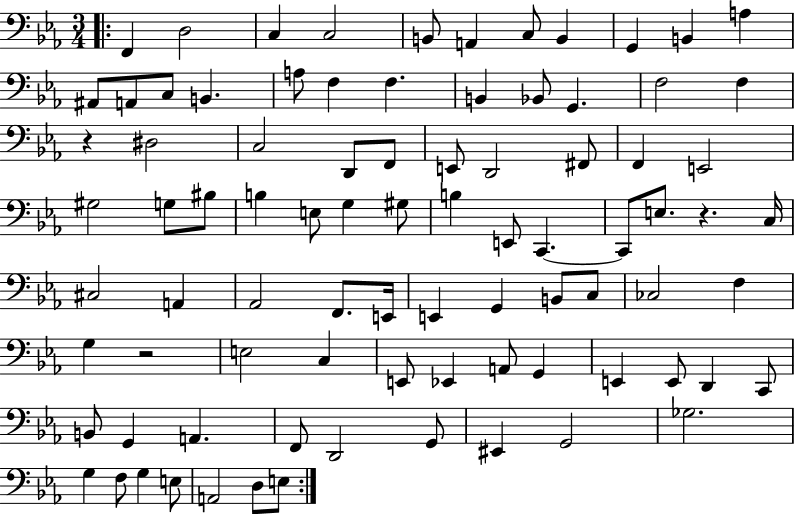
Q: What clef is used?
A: bass